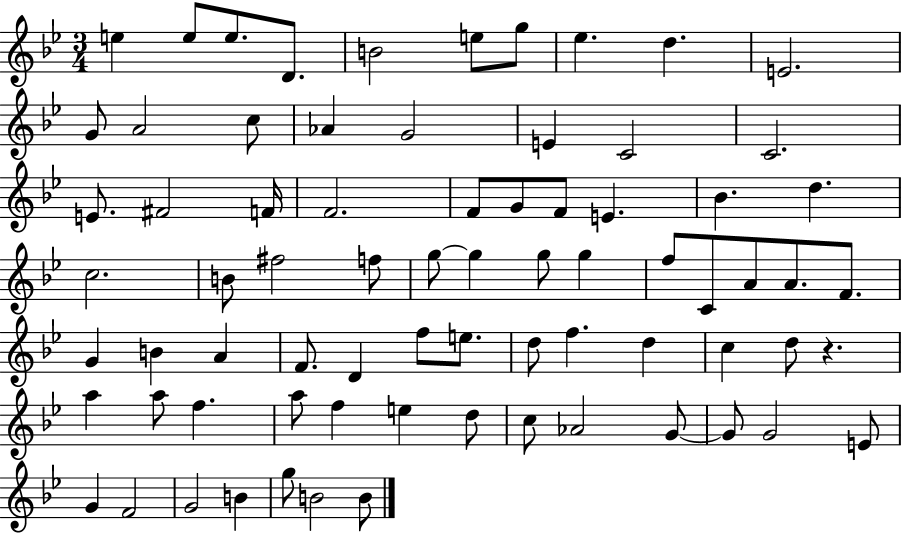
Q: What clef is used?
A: treble